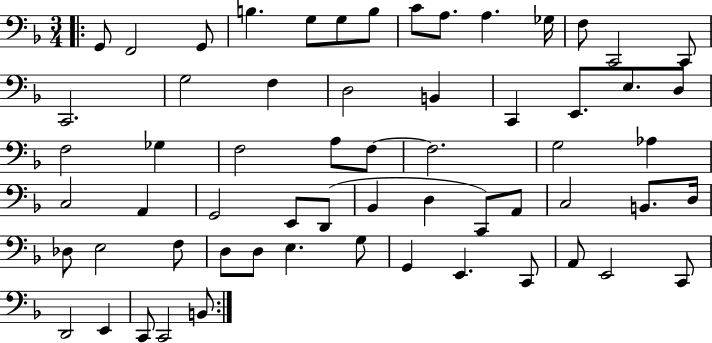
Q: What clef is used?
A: bass